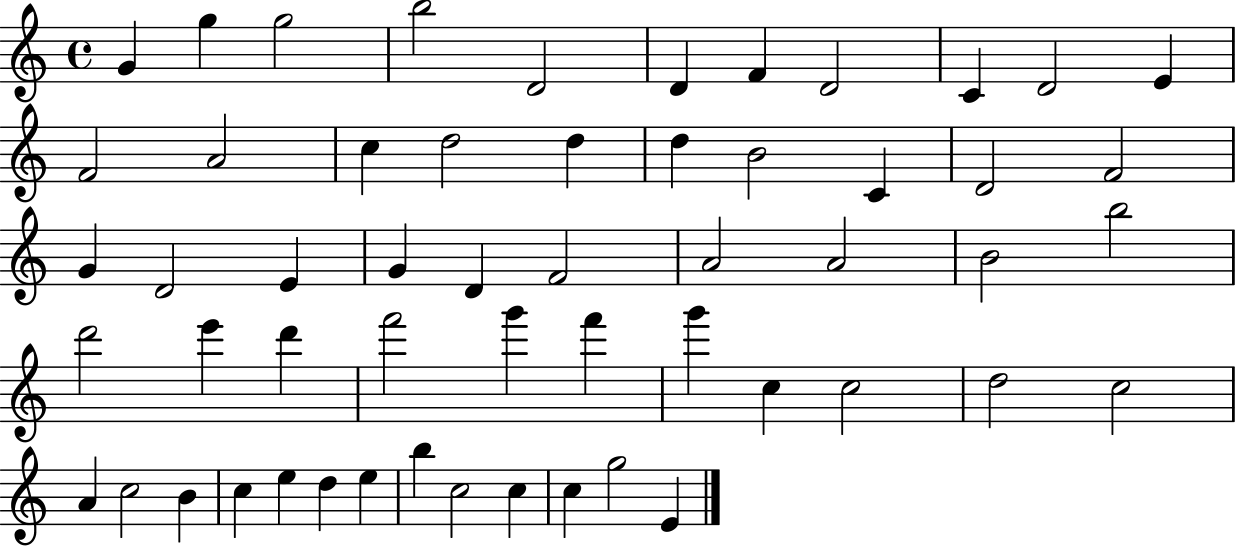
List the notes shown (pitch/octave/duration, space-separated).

G4/q G5/q G5/h B5/h D4/h D4/q F4/q D4/h C4/q D4/h E4/q F4/h A4/h C5/q D5/h D5/q D5/q B4/h C4/q D4/h F4/h G4/q D4/h E4/q G4/q D4/q F4/h A4/h A4/h B4/h B5/h D6/h E6/q D6/q F6/h G6/q F6/q G6/q C5/q C5/h D5/h C5/h A4/q C5/h B4/q C5/q E5/q D5/q E5/q B5/q C5/h C5/q C5/q G5/h E4/q